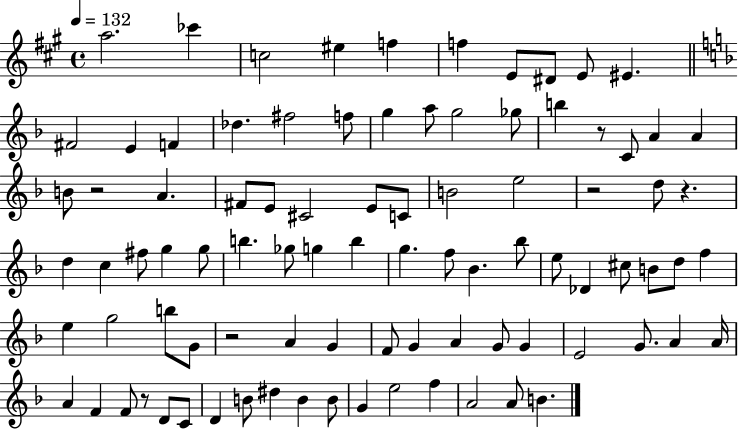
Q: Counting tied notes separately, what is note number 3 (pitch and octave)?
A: C5